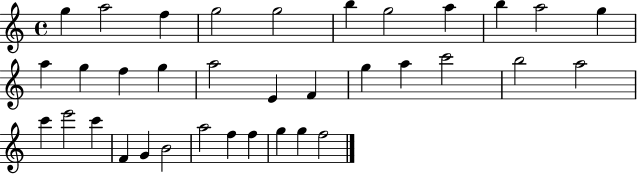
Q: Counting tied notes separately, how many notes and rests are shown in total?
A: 35